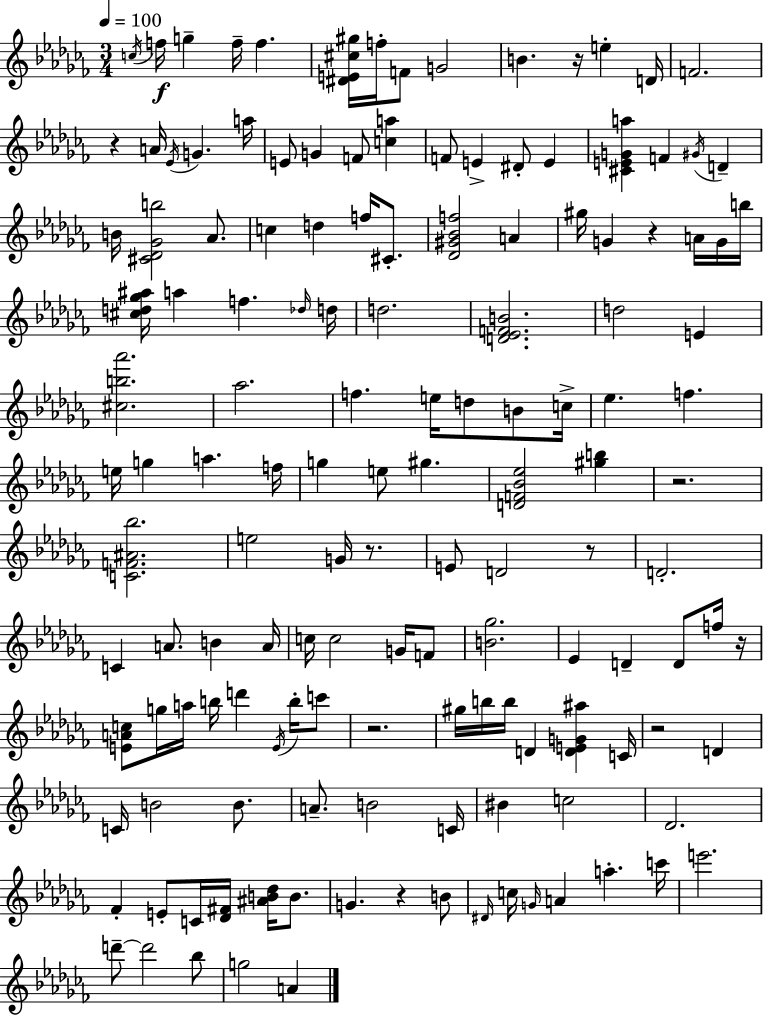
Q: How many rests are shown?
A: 10